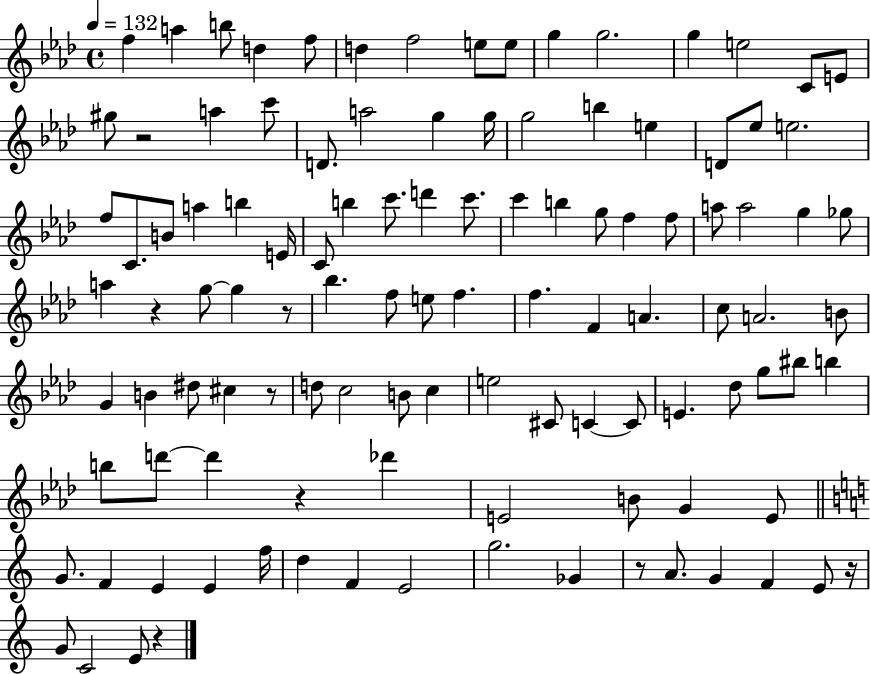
F5/q A5/q B5/e D5/q F5/e D5/q F5/h E5/e E5/e G5/q G5/h. G5/q E5/h C4/e E4/e G#5/e R/h A5/q C6/e D4/e. A5/h G5/q G5/s G5/h B5/q E5/q D4/e Eb5/e E5/h. F5/e C4/e. B4/e A5/q B5/q E4/s C4/e B5/q C6/e. D6/q C6/e. C6/q B5/q G5/e F5/q F5/e A5/e A5/h G5/q Gb5/e A5/q R/q G5/e G5/q R/e Bb5/q. F5/e E5/e F5/q. F5/q. F4/q A4/q. C5/e A4/h. B4/e G4/q B4/q D#5/e C#5/q R/e D5/e C5/h B4/e C5/q E5/h C#4/e C4/q C4/e E4/q. Db5/e G5/e B#5/e B5/q B5/e D6/e D6/q R/q Db6/q E4/h B4/e G4/q E4/e G4/e. F4/q E4/q E4/q F5/s D5/q F4/q E4/h G5/h. Gb4/q R/e A4/e. G4/q F4/q E4/e R/s G4/e C4/h E4/e R/q